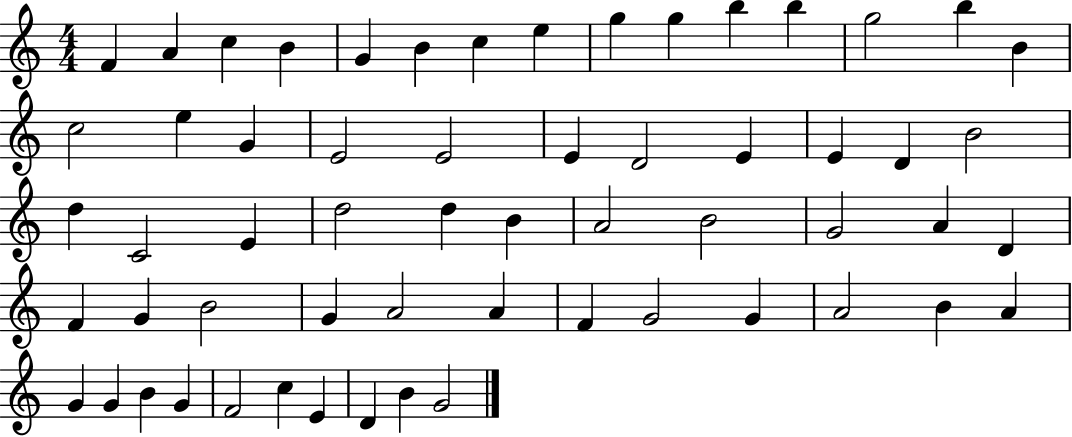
F4/q A4/q C5/q B4/q G4/q B4/q C5/q E5/q G5/q G5/q B5/q B5/q G5/h B5/q B4/q C5/h E5/q G4/q E4/h E4/h E4/q D4/h E4/q E4/q D4/q B4/h D5/q C4/h E4/q D5/h D5/q B4/q A4/h B4/h G4/h A4/q D4/q F4/q G4/q B4/h G4/q A4/h A4/q F4/q G4/h G4/q A4/h B4/q A4/q G4/q G4/q B4/q G4/q F4/h C5/q E4/q D4/q B4/q G4/h